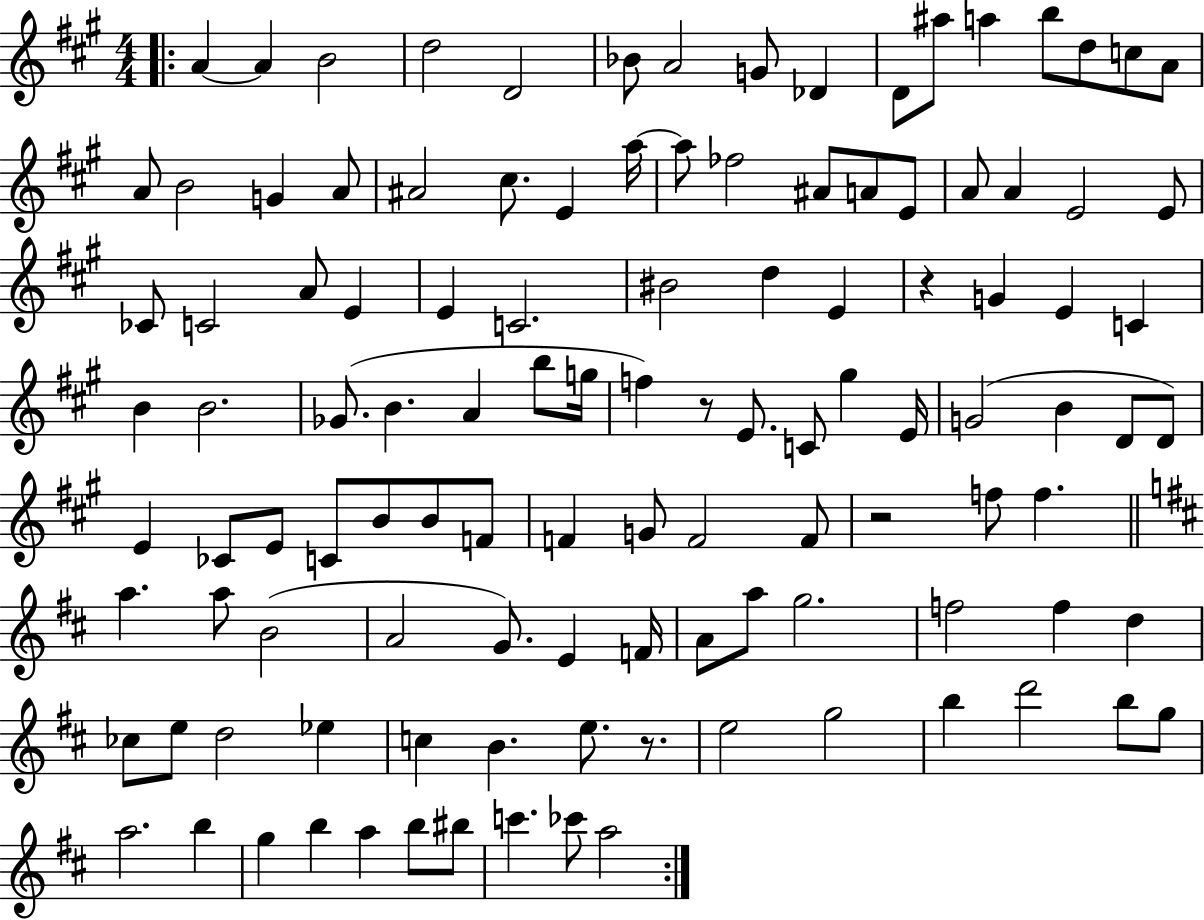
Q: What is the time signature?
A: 4/4